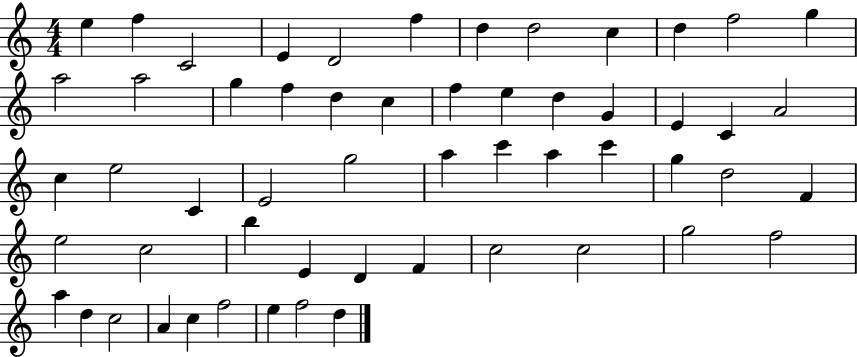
{
  \clef treble
  \numericTimeSignature
  \time 4/4
  \key c \major
  e''4 f''4 c'2 | e'4 d'2 f''4 | d''4 d''2 c''4 | d''4 f''2 g''4 | \break a''2 a''2 | g''4 f''4 d''4 c''4 | f''4 e''4 d''4 g'4 | e'4 c'4 a'2 | \break c''4 e''2 c'4 | e'2 g''2 | a''4 c'''4 a''4 c'''4 | g''4 d''2 f'4 | \break e''2 c''2 | b''4 e'4 d'4 f'4 | c''2 c''2 | g''2 f''2 | \break a''4 d''4 c''2 | a'4 c''4 f''2 | e''4 f''2 d''4 | \bar "|."
}